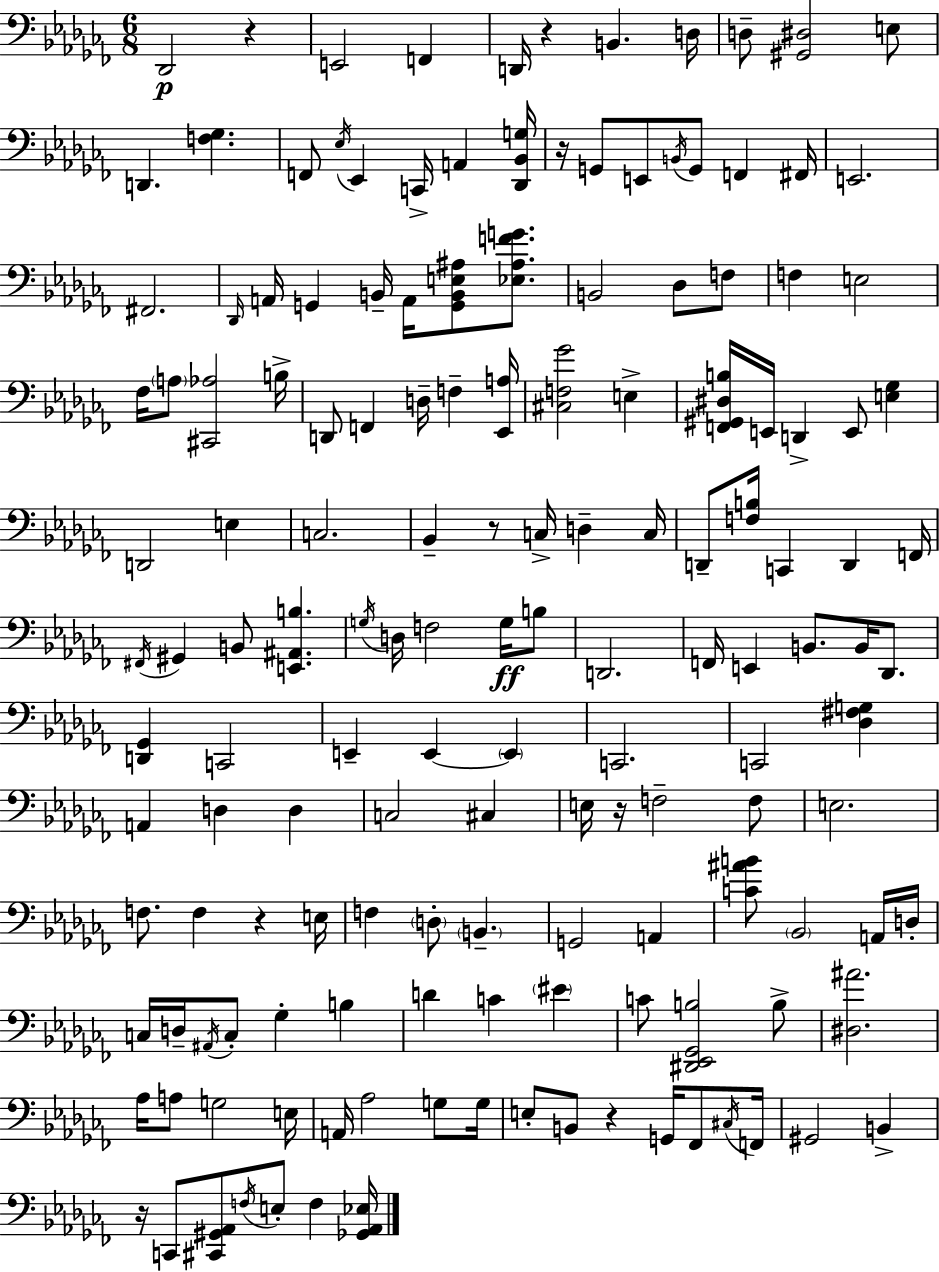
{
  \clef bass
  \numericTimeSignature
  \time 6/8
  \key aes \minor
  des,2\p r4 | e,2 f,4 | d,16 r4 b,4. d16 | d8-- <gis, dis>2 e8 | \break d,4. <f ges>4. | f,8 \acciaccatura { ees16 } ees,4 c,16-> a,4 <des, bes, g>16 | r16 g,8 e,8 \acciaccatura { b,16 } g,8 f,4 fis,16 | e,2. | \break fis,2. | \grace { des,16 } a,16 g,4 b,16-- a,16 <g, b, e ais>8 <ees ais f' g'>8. | b,2 des8 f8 | f4 e2 | \break fes16 \parenthesize a8 <cis, aes>2 b16-> | d,8 f,4 d16-- f4-- <ees, a>16 | <cis f ges'>2 e4-> | <f, gis, dis b>16 e,16 d,4-> e,8 <e ges>4 | \break d,2 e4 | c2. | bes,4-- r8 c16-> d4-- c16 | d,8-- <f b>16 c,4 d,4 f,16 | \break \acciaccatura { fis,16 } gis,4 b,8 <e, ais, b>4. | \acciaccatura { g16 } d16 f2 g16\ff b8 | d,2. | f,16 e,4 b,8. b,16 des,8. | \break <d, ges,>4 c,2 | e,4-- e,4~ \parenthesize e,4 | c,2. | c,2 <des fis g>4 | \break a,4 d4 d4 | c2 cis4 | e16 r16 f2-- f8 | e2. | \break f8. f4 r4 e16 | f4 \parenthesize d8-. \parenthesize b,4.-- | g,2 a,4 | <c' ais' b'>8 \parenthesize bes,2 a,16 d16-. | \break c16 d16-- \acciaccatura { ais,16 } c8-. ges4-. b4 | d'4 c'4 \parenthesize eis'4 | c'8 <dis, ees, ges, b>2 b8-> | <dis ais'>2. | \break aes16 a8 g2 e16 | a,16 aes2 g8 g16 | e8-. b,8 r4 g,16 fes,8 \acciaccatura { cis16 } f,16 | gis,2 b,4-> | \break r16 c,8 <cis, gis, aes,>8 \acciaccatura { f16 } e8-. f4 <ges, aes, ees>16 | \bar "|."
}